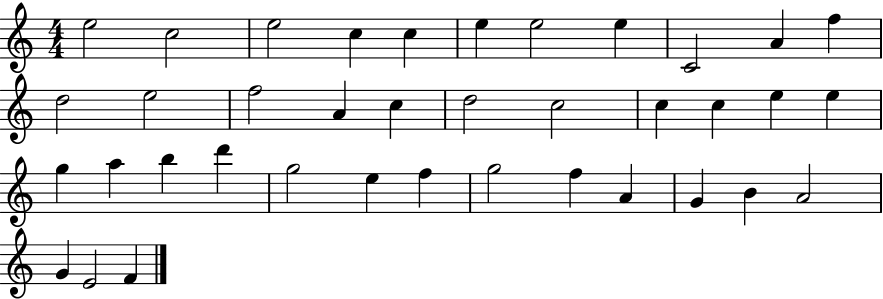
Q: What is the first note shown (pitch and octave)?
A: E5